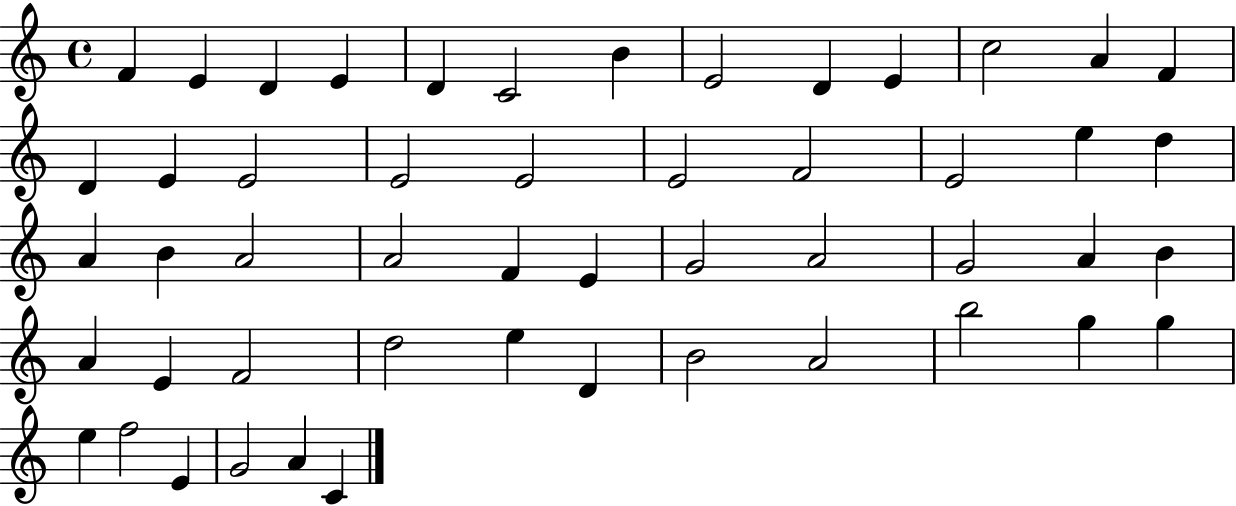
F4/q E4/q D4/q E4/q D4/q C4/h B4/q E4/h D4/q E4/q C5/h A4/q F4/q D4/q E4/q E4/h E4/h E4/h E4/h F4/h E4/h E5/q D5/q A4/q B4/q A4/h A4/h F4/q E4/q G4/h A4/h G4/h A4/q B4/q A4/q E4/q F4/h D5/h E5/q D4/q B4/h A4/h B5/h G5/q G5/q E5/q F5/h E4/q G4/h A4/q C4/q